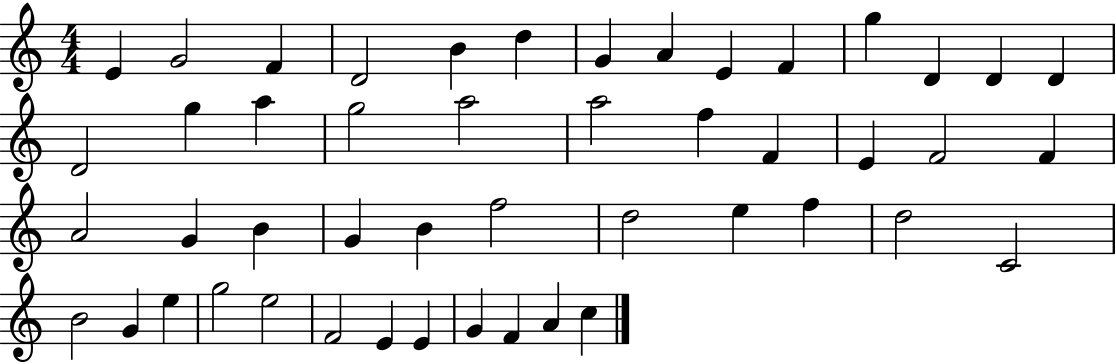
E4/q G4/h F4/q D4/h B4/q D5/q G4/q A4/q E4/q F4/q G5/q D4/q D4/q D4/q D4/h G5/q A5/q G5/h A5/h A5/h F5/q F4/q E4/q F4/h F4/q A4/h G4/q B4/q G4/q B4/q F5/h D5/h E5/q F5/q D5/h C4/h B4/h G4/q E5/q G5/h E5/h F4/h E4/q E4/q G4/q F4/q A4/q C5/q